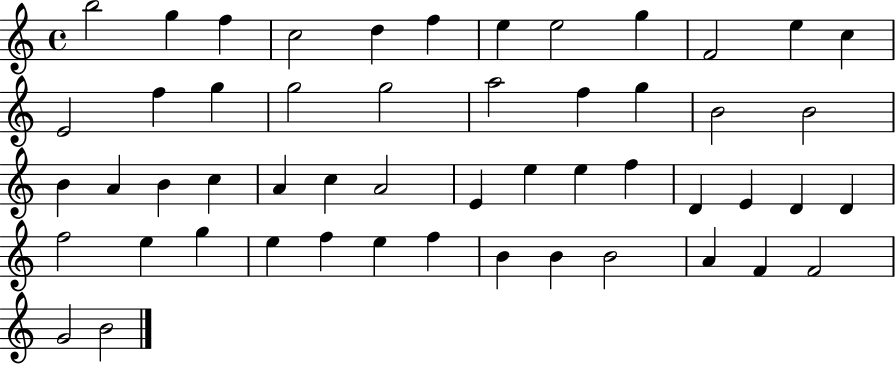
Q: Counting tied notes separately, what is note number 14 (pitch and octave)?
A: F5